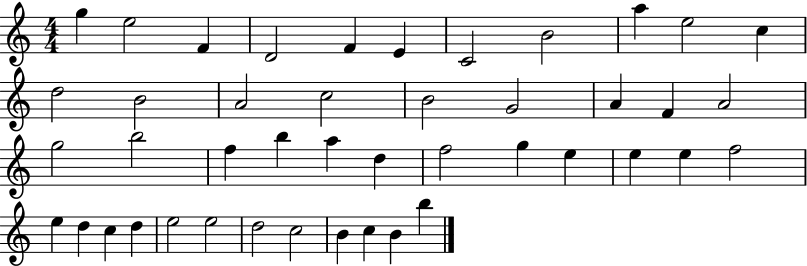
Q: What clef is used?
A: treble